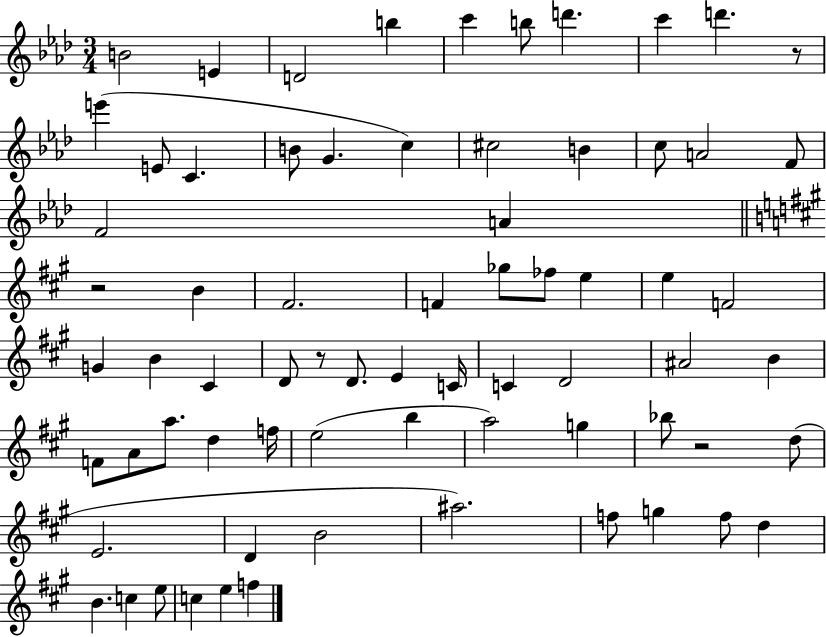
X:1
T:
M:3/4
L:1/8
K:Ab
=B4 =E2 | =D4 =b2 | c'2 =b =d'3 | c'2 =d'3 z |
(=e'2 =E C3 | =B G3 c2) | ^c4 =B2 | c =A4 F |
F4 =A2 ||
K:A
z4 B2 | F6 | =F2 _g _f e2 | e2 =F4 |
=G2 B2 C2 | D z D3/2 E2 =C/2 | =C2 D4 | ^A4 B2 |
=F A a3/2 d2 =f/2 | (e4 b2 | a4) =g2 | _b z4 (d |
E6 | D2 B4 | ^a6) | =f =g2 =f d2 |
B3 =c2 e | =c2 e2 =f2 |]